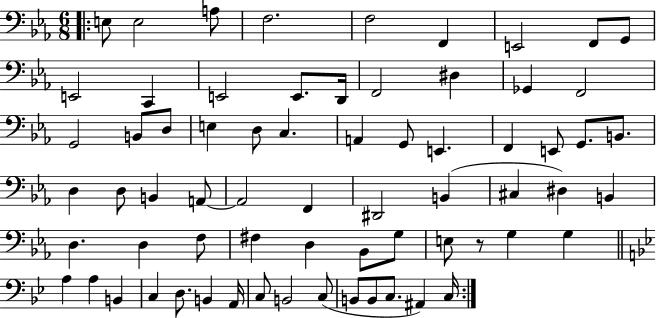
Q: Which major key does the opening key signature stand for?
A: Eb major